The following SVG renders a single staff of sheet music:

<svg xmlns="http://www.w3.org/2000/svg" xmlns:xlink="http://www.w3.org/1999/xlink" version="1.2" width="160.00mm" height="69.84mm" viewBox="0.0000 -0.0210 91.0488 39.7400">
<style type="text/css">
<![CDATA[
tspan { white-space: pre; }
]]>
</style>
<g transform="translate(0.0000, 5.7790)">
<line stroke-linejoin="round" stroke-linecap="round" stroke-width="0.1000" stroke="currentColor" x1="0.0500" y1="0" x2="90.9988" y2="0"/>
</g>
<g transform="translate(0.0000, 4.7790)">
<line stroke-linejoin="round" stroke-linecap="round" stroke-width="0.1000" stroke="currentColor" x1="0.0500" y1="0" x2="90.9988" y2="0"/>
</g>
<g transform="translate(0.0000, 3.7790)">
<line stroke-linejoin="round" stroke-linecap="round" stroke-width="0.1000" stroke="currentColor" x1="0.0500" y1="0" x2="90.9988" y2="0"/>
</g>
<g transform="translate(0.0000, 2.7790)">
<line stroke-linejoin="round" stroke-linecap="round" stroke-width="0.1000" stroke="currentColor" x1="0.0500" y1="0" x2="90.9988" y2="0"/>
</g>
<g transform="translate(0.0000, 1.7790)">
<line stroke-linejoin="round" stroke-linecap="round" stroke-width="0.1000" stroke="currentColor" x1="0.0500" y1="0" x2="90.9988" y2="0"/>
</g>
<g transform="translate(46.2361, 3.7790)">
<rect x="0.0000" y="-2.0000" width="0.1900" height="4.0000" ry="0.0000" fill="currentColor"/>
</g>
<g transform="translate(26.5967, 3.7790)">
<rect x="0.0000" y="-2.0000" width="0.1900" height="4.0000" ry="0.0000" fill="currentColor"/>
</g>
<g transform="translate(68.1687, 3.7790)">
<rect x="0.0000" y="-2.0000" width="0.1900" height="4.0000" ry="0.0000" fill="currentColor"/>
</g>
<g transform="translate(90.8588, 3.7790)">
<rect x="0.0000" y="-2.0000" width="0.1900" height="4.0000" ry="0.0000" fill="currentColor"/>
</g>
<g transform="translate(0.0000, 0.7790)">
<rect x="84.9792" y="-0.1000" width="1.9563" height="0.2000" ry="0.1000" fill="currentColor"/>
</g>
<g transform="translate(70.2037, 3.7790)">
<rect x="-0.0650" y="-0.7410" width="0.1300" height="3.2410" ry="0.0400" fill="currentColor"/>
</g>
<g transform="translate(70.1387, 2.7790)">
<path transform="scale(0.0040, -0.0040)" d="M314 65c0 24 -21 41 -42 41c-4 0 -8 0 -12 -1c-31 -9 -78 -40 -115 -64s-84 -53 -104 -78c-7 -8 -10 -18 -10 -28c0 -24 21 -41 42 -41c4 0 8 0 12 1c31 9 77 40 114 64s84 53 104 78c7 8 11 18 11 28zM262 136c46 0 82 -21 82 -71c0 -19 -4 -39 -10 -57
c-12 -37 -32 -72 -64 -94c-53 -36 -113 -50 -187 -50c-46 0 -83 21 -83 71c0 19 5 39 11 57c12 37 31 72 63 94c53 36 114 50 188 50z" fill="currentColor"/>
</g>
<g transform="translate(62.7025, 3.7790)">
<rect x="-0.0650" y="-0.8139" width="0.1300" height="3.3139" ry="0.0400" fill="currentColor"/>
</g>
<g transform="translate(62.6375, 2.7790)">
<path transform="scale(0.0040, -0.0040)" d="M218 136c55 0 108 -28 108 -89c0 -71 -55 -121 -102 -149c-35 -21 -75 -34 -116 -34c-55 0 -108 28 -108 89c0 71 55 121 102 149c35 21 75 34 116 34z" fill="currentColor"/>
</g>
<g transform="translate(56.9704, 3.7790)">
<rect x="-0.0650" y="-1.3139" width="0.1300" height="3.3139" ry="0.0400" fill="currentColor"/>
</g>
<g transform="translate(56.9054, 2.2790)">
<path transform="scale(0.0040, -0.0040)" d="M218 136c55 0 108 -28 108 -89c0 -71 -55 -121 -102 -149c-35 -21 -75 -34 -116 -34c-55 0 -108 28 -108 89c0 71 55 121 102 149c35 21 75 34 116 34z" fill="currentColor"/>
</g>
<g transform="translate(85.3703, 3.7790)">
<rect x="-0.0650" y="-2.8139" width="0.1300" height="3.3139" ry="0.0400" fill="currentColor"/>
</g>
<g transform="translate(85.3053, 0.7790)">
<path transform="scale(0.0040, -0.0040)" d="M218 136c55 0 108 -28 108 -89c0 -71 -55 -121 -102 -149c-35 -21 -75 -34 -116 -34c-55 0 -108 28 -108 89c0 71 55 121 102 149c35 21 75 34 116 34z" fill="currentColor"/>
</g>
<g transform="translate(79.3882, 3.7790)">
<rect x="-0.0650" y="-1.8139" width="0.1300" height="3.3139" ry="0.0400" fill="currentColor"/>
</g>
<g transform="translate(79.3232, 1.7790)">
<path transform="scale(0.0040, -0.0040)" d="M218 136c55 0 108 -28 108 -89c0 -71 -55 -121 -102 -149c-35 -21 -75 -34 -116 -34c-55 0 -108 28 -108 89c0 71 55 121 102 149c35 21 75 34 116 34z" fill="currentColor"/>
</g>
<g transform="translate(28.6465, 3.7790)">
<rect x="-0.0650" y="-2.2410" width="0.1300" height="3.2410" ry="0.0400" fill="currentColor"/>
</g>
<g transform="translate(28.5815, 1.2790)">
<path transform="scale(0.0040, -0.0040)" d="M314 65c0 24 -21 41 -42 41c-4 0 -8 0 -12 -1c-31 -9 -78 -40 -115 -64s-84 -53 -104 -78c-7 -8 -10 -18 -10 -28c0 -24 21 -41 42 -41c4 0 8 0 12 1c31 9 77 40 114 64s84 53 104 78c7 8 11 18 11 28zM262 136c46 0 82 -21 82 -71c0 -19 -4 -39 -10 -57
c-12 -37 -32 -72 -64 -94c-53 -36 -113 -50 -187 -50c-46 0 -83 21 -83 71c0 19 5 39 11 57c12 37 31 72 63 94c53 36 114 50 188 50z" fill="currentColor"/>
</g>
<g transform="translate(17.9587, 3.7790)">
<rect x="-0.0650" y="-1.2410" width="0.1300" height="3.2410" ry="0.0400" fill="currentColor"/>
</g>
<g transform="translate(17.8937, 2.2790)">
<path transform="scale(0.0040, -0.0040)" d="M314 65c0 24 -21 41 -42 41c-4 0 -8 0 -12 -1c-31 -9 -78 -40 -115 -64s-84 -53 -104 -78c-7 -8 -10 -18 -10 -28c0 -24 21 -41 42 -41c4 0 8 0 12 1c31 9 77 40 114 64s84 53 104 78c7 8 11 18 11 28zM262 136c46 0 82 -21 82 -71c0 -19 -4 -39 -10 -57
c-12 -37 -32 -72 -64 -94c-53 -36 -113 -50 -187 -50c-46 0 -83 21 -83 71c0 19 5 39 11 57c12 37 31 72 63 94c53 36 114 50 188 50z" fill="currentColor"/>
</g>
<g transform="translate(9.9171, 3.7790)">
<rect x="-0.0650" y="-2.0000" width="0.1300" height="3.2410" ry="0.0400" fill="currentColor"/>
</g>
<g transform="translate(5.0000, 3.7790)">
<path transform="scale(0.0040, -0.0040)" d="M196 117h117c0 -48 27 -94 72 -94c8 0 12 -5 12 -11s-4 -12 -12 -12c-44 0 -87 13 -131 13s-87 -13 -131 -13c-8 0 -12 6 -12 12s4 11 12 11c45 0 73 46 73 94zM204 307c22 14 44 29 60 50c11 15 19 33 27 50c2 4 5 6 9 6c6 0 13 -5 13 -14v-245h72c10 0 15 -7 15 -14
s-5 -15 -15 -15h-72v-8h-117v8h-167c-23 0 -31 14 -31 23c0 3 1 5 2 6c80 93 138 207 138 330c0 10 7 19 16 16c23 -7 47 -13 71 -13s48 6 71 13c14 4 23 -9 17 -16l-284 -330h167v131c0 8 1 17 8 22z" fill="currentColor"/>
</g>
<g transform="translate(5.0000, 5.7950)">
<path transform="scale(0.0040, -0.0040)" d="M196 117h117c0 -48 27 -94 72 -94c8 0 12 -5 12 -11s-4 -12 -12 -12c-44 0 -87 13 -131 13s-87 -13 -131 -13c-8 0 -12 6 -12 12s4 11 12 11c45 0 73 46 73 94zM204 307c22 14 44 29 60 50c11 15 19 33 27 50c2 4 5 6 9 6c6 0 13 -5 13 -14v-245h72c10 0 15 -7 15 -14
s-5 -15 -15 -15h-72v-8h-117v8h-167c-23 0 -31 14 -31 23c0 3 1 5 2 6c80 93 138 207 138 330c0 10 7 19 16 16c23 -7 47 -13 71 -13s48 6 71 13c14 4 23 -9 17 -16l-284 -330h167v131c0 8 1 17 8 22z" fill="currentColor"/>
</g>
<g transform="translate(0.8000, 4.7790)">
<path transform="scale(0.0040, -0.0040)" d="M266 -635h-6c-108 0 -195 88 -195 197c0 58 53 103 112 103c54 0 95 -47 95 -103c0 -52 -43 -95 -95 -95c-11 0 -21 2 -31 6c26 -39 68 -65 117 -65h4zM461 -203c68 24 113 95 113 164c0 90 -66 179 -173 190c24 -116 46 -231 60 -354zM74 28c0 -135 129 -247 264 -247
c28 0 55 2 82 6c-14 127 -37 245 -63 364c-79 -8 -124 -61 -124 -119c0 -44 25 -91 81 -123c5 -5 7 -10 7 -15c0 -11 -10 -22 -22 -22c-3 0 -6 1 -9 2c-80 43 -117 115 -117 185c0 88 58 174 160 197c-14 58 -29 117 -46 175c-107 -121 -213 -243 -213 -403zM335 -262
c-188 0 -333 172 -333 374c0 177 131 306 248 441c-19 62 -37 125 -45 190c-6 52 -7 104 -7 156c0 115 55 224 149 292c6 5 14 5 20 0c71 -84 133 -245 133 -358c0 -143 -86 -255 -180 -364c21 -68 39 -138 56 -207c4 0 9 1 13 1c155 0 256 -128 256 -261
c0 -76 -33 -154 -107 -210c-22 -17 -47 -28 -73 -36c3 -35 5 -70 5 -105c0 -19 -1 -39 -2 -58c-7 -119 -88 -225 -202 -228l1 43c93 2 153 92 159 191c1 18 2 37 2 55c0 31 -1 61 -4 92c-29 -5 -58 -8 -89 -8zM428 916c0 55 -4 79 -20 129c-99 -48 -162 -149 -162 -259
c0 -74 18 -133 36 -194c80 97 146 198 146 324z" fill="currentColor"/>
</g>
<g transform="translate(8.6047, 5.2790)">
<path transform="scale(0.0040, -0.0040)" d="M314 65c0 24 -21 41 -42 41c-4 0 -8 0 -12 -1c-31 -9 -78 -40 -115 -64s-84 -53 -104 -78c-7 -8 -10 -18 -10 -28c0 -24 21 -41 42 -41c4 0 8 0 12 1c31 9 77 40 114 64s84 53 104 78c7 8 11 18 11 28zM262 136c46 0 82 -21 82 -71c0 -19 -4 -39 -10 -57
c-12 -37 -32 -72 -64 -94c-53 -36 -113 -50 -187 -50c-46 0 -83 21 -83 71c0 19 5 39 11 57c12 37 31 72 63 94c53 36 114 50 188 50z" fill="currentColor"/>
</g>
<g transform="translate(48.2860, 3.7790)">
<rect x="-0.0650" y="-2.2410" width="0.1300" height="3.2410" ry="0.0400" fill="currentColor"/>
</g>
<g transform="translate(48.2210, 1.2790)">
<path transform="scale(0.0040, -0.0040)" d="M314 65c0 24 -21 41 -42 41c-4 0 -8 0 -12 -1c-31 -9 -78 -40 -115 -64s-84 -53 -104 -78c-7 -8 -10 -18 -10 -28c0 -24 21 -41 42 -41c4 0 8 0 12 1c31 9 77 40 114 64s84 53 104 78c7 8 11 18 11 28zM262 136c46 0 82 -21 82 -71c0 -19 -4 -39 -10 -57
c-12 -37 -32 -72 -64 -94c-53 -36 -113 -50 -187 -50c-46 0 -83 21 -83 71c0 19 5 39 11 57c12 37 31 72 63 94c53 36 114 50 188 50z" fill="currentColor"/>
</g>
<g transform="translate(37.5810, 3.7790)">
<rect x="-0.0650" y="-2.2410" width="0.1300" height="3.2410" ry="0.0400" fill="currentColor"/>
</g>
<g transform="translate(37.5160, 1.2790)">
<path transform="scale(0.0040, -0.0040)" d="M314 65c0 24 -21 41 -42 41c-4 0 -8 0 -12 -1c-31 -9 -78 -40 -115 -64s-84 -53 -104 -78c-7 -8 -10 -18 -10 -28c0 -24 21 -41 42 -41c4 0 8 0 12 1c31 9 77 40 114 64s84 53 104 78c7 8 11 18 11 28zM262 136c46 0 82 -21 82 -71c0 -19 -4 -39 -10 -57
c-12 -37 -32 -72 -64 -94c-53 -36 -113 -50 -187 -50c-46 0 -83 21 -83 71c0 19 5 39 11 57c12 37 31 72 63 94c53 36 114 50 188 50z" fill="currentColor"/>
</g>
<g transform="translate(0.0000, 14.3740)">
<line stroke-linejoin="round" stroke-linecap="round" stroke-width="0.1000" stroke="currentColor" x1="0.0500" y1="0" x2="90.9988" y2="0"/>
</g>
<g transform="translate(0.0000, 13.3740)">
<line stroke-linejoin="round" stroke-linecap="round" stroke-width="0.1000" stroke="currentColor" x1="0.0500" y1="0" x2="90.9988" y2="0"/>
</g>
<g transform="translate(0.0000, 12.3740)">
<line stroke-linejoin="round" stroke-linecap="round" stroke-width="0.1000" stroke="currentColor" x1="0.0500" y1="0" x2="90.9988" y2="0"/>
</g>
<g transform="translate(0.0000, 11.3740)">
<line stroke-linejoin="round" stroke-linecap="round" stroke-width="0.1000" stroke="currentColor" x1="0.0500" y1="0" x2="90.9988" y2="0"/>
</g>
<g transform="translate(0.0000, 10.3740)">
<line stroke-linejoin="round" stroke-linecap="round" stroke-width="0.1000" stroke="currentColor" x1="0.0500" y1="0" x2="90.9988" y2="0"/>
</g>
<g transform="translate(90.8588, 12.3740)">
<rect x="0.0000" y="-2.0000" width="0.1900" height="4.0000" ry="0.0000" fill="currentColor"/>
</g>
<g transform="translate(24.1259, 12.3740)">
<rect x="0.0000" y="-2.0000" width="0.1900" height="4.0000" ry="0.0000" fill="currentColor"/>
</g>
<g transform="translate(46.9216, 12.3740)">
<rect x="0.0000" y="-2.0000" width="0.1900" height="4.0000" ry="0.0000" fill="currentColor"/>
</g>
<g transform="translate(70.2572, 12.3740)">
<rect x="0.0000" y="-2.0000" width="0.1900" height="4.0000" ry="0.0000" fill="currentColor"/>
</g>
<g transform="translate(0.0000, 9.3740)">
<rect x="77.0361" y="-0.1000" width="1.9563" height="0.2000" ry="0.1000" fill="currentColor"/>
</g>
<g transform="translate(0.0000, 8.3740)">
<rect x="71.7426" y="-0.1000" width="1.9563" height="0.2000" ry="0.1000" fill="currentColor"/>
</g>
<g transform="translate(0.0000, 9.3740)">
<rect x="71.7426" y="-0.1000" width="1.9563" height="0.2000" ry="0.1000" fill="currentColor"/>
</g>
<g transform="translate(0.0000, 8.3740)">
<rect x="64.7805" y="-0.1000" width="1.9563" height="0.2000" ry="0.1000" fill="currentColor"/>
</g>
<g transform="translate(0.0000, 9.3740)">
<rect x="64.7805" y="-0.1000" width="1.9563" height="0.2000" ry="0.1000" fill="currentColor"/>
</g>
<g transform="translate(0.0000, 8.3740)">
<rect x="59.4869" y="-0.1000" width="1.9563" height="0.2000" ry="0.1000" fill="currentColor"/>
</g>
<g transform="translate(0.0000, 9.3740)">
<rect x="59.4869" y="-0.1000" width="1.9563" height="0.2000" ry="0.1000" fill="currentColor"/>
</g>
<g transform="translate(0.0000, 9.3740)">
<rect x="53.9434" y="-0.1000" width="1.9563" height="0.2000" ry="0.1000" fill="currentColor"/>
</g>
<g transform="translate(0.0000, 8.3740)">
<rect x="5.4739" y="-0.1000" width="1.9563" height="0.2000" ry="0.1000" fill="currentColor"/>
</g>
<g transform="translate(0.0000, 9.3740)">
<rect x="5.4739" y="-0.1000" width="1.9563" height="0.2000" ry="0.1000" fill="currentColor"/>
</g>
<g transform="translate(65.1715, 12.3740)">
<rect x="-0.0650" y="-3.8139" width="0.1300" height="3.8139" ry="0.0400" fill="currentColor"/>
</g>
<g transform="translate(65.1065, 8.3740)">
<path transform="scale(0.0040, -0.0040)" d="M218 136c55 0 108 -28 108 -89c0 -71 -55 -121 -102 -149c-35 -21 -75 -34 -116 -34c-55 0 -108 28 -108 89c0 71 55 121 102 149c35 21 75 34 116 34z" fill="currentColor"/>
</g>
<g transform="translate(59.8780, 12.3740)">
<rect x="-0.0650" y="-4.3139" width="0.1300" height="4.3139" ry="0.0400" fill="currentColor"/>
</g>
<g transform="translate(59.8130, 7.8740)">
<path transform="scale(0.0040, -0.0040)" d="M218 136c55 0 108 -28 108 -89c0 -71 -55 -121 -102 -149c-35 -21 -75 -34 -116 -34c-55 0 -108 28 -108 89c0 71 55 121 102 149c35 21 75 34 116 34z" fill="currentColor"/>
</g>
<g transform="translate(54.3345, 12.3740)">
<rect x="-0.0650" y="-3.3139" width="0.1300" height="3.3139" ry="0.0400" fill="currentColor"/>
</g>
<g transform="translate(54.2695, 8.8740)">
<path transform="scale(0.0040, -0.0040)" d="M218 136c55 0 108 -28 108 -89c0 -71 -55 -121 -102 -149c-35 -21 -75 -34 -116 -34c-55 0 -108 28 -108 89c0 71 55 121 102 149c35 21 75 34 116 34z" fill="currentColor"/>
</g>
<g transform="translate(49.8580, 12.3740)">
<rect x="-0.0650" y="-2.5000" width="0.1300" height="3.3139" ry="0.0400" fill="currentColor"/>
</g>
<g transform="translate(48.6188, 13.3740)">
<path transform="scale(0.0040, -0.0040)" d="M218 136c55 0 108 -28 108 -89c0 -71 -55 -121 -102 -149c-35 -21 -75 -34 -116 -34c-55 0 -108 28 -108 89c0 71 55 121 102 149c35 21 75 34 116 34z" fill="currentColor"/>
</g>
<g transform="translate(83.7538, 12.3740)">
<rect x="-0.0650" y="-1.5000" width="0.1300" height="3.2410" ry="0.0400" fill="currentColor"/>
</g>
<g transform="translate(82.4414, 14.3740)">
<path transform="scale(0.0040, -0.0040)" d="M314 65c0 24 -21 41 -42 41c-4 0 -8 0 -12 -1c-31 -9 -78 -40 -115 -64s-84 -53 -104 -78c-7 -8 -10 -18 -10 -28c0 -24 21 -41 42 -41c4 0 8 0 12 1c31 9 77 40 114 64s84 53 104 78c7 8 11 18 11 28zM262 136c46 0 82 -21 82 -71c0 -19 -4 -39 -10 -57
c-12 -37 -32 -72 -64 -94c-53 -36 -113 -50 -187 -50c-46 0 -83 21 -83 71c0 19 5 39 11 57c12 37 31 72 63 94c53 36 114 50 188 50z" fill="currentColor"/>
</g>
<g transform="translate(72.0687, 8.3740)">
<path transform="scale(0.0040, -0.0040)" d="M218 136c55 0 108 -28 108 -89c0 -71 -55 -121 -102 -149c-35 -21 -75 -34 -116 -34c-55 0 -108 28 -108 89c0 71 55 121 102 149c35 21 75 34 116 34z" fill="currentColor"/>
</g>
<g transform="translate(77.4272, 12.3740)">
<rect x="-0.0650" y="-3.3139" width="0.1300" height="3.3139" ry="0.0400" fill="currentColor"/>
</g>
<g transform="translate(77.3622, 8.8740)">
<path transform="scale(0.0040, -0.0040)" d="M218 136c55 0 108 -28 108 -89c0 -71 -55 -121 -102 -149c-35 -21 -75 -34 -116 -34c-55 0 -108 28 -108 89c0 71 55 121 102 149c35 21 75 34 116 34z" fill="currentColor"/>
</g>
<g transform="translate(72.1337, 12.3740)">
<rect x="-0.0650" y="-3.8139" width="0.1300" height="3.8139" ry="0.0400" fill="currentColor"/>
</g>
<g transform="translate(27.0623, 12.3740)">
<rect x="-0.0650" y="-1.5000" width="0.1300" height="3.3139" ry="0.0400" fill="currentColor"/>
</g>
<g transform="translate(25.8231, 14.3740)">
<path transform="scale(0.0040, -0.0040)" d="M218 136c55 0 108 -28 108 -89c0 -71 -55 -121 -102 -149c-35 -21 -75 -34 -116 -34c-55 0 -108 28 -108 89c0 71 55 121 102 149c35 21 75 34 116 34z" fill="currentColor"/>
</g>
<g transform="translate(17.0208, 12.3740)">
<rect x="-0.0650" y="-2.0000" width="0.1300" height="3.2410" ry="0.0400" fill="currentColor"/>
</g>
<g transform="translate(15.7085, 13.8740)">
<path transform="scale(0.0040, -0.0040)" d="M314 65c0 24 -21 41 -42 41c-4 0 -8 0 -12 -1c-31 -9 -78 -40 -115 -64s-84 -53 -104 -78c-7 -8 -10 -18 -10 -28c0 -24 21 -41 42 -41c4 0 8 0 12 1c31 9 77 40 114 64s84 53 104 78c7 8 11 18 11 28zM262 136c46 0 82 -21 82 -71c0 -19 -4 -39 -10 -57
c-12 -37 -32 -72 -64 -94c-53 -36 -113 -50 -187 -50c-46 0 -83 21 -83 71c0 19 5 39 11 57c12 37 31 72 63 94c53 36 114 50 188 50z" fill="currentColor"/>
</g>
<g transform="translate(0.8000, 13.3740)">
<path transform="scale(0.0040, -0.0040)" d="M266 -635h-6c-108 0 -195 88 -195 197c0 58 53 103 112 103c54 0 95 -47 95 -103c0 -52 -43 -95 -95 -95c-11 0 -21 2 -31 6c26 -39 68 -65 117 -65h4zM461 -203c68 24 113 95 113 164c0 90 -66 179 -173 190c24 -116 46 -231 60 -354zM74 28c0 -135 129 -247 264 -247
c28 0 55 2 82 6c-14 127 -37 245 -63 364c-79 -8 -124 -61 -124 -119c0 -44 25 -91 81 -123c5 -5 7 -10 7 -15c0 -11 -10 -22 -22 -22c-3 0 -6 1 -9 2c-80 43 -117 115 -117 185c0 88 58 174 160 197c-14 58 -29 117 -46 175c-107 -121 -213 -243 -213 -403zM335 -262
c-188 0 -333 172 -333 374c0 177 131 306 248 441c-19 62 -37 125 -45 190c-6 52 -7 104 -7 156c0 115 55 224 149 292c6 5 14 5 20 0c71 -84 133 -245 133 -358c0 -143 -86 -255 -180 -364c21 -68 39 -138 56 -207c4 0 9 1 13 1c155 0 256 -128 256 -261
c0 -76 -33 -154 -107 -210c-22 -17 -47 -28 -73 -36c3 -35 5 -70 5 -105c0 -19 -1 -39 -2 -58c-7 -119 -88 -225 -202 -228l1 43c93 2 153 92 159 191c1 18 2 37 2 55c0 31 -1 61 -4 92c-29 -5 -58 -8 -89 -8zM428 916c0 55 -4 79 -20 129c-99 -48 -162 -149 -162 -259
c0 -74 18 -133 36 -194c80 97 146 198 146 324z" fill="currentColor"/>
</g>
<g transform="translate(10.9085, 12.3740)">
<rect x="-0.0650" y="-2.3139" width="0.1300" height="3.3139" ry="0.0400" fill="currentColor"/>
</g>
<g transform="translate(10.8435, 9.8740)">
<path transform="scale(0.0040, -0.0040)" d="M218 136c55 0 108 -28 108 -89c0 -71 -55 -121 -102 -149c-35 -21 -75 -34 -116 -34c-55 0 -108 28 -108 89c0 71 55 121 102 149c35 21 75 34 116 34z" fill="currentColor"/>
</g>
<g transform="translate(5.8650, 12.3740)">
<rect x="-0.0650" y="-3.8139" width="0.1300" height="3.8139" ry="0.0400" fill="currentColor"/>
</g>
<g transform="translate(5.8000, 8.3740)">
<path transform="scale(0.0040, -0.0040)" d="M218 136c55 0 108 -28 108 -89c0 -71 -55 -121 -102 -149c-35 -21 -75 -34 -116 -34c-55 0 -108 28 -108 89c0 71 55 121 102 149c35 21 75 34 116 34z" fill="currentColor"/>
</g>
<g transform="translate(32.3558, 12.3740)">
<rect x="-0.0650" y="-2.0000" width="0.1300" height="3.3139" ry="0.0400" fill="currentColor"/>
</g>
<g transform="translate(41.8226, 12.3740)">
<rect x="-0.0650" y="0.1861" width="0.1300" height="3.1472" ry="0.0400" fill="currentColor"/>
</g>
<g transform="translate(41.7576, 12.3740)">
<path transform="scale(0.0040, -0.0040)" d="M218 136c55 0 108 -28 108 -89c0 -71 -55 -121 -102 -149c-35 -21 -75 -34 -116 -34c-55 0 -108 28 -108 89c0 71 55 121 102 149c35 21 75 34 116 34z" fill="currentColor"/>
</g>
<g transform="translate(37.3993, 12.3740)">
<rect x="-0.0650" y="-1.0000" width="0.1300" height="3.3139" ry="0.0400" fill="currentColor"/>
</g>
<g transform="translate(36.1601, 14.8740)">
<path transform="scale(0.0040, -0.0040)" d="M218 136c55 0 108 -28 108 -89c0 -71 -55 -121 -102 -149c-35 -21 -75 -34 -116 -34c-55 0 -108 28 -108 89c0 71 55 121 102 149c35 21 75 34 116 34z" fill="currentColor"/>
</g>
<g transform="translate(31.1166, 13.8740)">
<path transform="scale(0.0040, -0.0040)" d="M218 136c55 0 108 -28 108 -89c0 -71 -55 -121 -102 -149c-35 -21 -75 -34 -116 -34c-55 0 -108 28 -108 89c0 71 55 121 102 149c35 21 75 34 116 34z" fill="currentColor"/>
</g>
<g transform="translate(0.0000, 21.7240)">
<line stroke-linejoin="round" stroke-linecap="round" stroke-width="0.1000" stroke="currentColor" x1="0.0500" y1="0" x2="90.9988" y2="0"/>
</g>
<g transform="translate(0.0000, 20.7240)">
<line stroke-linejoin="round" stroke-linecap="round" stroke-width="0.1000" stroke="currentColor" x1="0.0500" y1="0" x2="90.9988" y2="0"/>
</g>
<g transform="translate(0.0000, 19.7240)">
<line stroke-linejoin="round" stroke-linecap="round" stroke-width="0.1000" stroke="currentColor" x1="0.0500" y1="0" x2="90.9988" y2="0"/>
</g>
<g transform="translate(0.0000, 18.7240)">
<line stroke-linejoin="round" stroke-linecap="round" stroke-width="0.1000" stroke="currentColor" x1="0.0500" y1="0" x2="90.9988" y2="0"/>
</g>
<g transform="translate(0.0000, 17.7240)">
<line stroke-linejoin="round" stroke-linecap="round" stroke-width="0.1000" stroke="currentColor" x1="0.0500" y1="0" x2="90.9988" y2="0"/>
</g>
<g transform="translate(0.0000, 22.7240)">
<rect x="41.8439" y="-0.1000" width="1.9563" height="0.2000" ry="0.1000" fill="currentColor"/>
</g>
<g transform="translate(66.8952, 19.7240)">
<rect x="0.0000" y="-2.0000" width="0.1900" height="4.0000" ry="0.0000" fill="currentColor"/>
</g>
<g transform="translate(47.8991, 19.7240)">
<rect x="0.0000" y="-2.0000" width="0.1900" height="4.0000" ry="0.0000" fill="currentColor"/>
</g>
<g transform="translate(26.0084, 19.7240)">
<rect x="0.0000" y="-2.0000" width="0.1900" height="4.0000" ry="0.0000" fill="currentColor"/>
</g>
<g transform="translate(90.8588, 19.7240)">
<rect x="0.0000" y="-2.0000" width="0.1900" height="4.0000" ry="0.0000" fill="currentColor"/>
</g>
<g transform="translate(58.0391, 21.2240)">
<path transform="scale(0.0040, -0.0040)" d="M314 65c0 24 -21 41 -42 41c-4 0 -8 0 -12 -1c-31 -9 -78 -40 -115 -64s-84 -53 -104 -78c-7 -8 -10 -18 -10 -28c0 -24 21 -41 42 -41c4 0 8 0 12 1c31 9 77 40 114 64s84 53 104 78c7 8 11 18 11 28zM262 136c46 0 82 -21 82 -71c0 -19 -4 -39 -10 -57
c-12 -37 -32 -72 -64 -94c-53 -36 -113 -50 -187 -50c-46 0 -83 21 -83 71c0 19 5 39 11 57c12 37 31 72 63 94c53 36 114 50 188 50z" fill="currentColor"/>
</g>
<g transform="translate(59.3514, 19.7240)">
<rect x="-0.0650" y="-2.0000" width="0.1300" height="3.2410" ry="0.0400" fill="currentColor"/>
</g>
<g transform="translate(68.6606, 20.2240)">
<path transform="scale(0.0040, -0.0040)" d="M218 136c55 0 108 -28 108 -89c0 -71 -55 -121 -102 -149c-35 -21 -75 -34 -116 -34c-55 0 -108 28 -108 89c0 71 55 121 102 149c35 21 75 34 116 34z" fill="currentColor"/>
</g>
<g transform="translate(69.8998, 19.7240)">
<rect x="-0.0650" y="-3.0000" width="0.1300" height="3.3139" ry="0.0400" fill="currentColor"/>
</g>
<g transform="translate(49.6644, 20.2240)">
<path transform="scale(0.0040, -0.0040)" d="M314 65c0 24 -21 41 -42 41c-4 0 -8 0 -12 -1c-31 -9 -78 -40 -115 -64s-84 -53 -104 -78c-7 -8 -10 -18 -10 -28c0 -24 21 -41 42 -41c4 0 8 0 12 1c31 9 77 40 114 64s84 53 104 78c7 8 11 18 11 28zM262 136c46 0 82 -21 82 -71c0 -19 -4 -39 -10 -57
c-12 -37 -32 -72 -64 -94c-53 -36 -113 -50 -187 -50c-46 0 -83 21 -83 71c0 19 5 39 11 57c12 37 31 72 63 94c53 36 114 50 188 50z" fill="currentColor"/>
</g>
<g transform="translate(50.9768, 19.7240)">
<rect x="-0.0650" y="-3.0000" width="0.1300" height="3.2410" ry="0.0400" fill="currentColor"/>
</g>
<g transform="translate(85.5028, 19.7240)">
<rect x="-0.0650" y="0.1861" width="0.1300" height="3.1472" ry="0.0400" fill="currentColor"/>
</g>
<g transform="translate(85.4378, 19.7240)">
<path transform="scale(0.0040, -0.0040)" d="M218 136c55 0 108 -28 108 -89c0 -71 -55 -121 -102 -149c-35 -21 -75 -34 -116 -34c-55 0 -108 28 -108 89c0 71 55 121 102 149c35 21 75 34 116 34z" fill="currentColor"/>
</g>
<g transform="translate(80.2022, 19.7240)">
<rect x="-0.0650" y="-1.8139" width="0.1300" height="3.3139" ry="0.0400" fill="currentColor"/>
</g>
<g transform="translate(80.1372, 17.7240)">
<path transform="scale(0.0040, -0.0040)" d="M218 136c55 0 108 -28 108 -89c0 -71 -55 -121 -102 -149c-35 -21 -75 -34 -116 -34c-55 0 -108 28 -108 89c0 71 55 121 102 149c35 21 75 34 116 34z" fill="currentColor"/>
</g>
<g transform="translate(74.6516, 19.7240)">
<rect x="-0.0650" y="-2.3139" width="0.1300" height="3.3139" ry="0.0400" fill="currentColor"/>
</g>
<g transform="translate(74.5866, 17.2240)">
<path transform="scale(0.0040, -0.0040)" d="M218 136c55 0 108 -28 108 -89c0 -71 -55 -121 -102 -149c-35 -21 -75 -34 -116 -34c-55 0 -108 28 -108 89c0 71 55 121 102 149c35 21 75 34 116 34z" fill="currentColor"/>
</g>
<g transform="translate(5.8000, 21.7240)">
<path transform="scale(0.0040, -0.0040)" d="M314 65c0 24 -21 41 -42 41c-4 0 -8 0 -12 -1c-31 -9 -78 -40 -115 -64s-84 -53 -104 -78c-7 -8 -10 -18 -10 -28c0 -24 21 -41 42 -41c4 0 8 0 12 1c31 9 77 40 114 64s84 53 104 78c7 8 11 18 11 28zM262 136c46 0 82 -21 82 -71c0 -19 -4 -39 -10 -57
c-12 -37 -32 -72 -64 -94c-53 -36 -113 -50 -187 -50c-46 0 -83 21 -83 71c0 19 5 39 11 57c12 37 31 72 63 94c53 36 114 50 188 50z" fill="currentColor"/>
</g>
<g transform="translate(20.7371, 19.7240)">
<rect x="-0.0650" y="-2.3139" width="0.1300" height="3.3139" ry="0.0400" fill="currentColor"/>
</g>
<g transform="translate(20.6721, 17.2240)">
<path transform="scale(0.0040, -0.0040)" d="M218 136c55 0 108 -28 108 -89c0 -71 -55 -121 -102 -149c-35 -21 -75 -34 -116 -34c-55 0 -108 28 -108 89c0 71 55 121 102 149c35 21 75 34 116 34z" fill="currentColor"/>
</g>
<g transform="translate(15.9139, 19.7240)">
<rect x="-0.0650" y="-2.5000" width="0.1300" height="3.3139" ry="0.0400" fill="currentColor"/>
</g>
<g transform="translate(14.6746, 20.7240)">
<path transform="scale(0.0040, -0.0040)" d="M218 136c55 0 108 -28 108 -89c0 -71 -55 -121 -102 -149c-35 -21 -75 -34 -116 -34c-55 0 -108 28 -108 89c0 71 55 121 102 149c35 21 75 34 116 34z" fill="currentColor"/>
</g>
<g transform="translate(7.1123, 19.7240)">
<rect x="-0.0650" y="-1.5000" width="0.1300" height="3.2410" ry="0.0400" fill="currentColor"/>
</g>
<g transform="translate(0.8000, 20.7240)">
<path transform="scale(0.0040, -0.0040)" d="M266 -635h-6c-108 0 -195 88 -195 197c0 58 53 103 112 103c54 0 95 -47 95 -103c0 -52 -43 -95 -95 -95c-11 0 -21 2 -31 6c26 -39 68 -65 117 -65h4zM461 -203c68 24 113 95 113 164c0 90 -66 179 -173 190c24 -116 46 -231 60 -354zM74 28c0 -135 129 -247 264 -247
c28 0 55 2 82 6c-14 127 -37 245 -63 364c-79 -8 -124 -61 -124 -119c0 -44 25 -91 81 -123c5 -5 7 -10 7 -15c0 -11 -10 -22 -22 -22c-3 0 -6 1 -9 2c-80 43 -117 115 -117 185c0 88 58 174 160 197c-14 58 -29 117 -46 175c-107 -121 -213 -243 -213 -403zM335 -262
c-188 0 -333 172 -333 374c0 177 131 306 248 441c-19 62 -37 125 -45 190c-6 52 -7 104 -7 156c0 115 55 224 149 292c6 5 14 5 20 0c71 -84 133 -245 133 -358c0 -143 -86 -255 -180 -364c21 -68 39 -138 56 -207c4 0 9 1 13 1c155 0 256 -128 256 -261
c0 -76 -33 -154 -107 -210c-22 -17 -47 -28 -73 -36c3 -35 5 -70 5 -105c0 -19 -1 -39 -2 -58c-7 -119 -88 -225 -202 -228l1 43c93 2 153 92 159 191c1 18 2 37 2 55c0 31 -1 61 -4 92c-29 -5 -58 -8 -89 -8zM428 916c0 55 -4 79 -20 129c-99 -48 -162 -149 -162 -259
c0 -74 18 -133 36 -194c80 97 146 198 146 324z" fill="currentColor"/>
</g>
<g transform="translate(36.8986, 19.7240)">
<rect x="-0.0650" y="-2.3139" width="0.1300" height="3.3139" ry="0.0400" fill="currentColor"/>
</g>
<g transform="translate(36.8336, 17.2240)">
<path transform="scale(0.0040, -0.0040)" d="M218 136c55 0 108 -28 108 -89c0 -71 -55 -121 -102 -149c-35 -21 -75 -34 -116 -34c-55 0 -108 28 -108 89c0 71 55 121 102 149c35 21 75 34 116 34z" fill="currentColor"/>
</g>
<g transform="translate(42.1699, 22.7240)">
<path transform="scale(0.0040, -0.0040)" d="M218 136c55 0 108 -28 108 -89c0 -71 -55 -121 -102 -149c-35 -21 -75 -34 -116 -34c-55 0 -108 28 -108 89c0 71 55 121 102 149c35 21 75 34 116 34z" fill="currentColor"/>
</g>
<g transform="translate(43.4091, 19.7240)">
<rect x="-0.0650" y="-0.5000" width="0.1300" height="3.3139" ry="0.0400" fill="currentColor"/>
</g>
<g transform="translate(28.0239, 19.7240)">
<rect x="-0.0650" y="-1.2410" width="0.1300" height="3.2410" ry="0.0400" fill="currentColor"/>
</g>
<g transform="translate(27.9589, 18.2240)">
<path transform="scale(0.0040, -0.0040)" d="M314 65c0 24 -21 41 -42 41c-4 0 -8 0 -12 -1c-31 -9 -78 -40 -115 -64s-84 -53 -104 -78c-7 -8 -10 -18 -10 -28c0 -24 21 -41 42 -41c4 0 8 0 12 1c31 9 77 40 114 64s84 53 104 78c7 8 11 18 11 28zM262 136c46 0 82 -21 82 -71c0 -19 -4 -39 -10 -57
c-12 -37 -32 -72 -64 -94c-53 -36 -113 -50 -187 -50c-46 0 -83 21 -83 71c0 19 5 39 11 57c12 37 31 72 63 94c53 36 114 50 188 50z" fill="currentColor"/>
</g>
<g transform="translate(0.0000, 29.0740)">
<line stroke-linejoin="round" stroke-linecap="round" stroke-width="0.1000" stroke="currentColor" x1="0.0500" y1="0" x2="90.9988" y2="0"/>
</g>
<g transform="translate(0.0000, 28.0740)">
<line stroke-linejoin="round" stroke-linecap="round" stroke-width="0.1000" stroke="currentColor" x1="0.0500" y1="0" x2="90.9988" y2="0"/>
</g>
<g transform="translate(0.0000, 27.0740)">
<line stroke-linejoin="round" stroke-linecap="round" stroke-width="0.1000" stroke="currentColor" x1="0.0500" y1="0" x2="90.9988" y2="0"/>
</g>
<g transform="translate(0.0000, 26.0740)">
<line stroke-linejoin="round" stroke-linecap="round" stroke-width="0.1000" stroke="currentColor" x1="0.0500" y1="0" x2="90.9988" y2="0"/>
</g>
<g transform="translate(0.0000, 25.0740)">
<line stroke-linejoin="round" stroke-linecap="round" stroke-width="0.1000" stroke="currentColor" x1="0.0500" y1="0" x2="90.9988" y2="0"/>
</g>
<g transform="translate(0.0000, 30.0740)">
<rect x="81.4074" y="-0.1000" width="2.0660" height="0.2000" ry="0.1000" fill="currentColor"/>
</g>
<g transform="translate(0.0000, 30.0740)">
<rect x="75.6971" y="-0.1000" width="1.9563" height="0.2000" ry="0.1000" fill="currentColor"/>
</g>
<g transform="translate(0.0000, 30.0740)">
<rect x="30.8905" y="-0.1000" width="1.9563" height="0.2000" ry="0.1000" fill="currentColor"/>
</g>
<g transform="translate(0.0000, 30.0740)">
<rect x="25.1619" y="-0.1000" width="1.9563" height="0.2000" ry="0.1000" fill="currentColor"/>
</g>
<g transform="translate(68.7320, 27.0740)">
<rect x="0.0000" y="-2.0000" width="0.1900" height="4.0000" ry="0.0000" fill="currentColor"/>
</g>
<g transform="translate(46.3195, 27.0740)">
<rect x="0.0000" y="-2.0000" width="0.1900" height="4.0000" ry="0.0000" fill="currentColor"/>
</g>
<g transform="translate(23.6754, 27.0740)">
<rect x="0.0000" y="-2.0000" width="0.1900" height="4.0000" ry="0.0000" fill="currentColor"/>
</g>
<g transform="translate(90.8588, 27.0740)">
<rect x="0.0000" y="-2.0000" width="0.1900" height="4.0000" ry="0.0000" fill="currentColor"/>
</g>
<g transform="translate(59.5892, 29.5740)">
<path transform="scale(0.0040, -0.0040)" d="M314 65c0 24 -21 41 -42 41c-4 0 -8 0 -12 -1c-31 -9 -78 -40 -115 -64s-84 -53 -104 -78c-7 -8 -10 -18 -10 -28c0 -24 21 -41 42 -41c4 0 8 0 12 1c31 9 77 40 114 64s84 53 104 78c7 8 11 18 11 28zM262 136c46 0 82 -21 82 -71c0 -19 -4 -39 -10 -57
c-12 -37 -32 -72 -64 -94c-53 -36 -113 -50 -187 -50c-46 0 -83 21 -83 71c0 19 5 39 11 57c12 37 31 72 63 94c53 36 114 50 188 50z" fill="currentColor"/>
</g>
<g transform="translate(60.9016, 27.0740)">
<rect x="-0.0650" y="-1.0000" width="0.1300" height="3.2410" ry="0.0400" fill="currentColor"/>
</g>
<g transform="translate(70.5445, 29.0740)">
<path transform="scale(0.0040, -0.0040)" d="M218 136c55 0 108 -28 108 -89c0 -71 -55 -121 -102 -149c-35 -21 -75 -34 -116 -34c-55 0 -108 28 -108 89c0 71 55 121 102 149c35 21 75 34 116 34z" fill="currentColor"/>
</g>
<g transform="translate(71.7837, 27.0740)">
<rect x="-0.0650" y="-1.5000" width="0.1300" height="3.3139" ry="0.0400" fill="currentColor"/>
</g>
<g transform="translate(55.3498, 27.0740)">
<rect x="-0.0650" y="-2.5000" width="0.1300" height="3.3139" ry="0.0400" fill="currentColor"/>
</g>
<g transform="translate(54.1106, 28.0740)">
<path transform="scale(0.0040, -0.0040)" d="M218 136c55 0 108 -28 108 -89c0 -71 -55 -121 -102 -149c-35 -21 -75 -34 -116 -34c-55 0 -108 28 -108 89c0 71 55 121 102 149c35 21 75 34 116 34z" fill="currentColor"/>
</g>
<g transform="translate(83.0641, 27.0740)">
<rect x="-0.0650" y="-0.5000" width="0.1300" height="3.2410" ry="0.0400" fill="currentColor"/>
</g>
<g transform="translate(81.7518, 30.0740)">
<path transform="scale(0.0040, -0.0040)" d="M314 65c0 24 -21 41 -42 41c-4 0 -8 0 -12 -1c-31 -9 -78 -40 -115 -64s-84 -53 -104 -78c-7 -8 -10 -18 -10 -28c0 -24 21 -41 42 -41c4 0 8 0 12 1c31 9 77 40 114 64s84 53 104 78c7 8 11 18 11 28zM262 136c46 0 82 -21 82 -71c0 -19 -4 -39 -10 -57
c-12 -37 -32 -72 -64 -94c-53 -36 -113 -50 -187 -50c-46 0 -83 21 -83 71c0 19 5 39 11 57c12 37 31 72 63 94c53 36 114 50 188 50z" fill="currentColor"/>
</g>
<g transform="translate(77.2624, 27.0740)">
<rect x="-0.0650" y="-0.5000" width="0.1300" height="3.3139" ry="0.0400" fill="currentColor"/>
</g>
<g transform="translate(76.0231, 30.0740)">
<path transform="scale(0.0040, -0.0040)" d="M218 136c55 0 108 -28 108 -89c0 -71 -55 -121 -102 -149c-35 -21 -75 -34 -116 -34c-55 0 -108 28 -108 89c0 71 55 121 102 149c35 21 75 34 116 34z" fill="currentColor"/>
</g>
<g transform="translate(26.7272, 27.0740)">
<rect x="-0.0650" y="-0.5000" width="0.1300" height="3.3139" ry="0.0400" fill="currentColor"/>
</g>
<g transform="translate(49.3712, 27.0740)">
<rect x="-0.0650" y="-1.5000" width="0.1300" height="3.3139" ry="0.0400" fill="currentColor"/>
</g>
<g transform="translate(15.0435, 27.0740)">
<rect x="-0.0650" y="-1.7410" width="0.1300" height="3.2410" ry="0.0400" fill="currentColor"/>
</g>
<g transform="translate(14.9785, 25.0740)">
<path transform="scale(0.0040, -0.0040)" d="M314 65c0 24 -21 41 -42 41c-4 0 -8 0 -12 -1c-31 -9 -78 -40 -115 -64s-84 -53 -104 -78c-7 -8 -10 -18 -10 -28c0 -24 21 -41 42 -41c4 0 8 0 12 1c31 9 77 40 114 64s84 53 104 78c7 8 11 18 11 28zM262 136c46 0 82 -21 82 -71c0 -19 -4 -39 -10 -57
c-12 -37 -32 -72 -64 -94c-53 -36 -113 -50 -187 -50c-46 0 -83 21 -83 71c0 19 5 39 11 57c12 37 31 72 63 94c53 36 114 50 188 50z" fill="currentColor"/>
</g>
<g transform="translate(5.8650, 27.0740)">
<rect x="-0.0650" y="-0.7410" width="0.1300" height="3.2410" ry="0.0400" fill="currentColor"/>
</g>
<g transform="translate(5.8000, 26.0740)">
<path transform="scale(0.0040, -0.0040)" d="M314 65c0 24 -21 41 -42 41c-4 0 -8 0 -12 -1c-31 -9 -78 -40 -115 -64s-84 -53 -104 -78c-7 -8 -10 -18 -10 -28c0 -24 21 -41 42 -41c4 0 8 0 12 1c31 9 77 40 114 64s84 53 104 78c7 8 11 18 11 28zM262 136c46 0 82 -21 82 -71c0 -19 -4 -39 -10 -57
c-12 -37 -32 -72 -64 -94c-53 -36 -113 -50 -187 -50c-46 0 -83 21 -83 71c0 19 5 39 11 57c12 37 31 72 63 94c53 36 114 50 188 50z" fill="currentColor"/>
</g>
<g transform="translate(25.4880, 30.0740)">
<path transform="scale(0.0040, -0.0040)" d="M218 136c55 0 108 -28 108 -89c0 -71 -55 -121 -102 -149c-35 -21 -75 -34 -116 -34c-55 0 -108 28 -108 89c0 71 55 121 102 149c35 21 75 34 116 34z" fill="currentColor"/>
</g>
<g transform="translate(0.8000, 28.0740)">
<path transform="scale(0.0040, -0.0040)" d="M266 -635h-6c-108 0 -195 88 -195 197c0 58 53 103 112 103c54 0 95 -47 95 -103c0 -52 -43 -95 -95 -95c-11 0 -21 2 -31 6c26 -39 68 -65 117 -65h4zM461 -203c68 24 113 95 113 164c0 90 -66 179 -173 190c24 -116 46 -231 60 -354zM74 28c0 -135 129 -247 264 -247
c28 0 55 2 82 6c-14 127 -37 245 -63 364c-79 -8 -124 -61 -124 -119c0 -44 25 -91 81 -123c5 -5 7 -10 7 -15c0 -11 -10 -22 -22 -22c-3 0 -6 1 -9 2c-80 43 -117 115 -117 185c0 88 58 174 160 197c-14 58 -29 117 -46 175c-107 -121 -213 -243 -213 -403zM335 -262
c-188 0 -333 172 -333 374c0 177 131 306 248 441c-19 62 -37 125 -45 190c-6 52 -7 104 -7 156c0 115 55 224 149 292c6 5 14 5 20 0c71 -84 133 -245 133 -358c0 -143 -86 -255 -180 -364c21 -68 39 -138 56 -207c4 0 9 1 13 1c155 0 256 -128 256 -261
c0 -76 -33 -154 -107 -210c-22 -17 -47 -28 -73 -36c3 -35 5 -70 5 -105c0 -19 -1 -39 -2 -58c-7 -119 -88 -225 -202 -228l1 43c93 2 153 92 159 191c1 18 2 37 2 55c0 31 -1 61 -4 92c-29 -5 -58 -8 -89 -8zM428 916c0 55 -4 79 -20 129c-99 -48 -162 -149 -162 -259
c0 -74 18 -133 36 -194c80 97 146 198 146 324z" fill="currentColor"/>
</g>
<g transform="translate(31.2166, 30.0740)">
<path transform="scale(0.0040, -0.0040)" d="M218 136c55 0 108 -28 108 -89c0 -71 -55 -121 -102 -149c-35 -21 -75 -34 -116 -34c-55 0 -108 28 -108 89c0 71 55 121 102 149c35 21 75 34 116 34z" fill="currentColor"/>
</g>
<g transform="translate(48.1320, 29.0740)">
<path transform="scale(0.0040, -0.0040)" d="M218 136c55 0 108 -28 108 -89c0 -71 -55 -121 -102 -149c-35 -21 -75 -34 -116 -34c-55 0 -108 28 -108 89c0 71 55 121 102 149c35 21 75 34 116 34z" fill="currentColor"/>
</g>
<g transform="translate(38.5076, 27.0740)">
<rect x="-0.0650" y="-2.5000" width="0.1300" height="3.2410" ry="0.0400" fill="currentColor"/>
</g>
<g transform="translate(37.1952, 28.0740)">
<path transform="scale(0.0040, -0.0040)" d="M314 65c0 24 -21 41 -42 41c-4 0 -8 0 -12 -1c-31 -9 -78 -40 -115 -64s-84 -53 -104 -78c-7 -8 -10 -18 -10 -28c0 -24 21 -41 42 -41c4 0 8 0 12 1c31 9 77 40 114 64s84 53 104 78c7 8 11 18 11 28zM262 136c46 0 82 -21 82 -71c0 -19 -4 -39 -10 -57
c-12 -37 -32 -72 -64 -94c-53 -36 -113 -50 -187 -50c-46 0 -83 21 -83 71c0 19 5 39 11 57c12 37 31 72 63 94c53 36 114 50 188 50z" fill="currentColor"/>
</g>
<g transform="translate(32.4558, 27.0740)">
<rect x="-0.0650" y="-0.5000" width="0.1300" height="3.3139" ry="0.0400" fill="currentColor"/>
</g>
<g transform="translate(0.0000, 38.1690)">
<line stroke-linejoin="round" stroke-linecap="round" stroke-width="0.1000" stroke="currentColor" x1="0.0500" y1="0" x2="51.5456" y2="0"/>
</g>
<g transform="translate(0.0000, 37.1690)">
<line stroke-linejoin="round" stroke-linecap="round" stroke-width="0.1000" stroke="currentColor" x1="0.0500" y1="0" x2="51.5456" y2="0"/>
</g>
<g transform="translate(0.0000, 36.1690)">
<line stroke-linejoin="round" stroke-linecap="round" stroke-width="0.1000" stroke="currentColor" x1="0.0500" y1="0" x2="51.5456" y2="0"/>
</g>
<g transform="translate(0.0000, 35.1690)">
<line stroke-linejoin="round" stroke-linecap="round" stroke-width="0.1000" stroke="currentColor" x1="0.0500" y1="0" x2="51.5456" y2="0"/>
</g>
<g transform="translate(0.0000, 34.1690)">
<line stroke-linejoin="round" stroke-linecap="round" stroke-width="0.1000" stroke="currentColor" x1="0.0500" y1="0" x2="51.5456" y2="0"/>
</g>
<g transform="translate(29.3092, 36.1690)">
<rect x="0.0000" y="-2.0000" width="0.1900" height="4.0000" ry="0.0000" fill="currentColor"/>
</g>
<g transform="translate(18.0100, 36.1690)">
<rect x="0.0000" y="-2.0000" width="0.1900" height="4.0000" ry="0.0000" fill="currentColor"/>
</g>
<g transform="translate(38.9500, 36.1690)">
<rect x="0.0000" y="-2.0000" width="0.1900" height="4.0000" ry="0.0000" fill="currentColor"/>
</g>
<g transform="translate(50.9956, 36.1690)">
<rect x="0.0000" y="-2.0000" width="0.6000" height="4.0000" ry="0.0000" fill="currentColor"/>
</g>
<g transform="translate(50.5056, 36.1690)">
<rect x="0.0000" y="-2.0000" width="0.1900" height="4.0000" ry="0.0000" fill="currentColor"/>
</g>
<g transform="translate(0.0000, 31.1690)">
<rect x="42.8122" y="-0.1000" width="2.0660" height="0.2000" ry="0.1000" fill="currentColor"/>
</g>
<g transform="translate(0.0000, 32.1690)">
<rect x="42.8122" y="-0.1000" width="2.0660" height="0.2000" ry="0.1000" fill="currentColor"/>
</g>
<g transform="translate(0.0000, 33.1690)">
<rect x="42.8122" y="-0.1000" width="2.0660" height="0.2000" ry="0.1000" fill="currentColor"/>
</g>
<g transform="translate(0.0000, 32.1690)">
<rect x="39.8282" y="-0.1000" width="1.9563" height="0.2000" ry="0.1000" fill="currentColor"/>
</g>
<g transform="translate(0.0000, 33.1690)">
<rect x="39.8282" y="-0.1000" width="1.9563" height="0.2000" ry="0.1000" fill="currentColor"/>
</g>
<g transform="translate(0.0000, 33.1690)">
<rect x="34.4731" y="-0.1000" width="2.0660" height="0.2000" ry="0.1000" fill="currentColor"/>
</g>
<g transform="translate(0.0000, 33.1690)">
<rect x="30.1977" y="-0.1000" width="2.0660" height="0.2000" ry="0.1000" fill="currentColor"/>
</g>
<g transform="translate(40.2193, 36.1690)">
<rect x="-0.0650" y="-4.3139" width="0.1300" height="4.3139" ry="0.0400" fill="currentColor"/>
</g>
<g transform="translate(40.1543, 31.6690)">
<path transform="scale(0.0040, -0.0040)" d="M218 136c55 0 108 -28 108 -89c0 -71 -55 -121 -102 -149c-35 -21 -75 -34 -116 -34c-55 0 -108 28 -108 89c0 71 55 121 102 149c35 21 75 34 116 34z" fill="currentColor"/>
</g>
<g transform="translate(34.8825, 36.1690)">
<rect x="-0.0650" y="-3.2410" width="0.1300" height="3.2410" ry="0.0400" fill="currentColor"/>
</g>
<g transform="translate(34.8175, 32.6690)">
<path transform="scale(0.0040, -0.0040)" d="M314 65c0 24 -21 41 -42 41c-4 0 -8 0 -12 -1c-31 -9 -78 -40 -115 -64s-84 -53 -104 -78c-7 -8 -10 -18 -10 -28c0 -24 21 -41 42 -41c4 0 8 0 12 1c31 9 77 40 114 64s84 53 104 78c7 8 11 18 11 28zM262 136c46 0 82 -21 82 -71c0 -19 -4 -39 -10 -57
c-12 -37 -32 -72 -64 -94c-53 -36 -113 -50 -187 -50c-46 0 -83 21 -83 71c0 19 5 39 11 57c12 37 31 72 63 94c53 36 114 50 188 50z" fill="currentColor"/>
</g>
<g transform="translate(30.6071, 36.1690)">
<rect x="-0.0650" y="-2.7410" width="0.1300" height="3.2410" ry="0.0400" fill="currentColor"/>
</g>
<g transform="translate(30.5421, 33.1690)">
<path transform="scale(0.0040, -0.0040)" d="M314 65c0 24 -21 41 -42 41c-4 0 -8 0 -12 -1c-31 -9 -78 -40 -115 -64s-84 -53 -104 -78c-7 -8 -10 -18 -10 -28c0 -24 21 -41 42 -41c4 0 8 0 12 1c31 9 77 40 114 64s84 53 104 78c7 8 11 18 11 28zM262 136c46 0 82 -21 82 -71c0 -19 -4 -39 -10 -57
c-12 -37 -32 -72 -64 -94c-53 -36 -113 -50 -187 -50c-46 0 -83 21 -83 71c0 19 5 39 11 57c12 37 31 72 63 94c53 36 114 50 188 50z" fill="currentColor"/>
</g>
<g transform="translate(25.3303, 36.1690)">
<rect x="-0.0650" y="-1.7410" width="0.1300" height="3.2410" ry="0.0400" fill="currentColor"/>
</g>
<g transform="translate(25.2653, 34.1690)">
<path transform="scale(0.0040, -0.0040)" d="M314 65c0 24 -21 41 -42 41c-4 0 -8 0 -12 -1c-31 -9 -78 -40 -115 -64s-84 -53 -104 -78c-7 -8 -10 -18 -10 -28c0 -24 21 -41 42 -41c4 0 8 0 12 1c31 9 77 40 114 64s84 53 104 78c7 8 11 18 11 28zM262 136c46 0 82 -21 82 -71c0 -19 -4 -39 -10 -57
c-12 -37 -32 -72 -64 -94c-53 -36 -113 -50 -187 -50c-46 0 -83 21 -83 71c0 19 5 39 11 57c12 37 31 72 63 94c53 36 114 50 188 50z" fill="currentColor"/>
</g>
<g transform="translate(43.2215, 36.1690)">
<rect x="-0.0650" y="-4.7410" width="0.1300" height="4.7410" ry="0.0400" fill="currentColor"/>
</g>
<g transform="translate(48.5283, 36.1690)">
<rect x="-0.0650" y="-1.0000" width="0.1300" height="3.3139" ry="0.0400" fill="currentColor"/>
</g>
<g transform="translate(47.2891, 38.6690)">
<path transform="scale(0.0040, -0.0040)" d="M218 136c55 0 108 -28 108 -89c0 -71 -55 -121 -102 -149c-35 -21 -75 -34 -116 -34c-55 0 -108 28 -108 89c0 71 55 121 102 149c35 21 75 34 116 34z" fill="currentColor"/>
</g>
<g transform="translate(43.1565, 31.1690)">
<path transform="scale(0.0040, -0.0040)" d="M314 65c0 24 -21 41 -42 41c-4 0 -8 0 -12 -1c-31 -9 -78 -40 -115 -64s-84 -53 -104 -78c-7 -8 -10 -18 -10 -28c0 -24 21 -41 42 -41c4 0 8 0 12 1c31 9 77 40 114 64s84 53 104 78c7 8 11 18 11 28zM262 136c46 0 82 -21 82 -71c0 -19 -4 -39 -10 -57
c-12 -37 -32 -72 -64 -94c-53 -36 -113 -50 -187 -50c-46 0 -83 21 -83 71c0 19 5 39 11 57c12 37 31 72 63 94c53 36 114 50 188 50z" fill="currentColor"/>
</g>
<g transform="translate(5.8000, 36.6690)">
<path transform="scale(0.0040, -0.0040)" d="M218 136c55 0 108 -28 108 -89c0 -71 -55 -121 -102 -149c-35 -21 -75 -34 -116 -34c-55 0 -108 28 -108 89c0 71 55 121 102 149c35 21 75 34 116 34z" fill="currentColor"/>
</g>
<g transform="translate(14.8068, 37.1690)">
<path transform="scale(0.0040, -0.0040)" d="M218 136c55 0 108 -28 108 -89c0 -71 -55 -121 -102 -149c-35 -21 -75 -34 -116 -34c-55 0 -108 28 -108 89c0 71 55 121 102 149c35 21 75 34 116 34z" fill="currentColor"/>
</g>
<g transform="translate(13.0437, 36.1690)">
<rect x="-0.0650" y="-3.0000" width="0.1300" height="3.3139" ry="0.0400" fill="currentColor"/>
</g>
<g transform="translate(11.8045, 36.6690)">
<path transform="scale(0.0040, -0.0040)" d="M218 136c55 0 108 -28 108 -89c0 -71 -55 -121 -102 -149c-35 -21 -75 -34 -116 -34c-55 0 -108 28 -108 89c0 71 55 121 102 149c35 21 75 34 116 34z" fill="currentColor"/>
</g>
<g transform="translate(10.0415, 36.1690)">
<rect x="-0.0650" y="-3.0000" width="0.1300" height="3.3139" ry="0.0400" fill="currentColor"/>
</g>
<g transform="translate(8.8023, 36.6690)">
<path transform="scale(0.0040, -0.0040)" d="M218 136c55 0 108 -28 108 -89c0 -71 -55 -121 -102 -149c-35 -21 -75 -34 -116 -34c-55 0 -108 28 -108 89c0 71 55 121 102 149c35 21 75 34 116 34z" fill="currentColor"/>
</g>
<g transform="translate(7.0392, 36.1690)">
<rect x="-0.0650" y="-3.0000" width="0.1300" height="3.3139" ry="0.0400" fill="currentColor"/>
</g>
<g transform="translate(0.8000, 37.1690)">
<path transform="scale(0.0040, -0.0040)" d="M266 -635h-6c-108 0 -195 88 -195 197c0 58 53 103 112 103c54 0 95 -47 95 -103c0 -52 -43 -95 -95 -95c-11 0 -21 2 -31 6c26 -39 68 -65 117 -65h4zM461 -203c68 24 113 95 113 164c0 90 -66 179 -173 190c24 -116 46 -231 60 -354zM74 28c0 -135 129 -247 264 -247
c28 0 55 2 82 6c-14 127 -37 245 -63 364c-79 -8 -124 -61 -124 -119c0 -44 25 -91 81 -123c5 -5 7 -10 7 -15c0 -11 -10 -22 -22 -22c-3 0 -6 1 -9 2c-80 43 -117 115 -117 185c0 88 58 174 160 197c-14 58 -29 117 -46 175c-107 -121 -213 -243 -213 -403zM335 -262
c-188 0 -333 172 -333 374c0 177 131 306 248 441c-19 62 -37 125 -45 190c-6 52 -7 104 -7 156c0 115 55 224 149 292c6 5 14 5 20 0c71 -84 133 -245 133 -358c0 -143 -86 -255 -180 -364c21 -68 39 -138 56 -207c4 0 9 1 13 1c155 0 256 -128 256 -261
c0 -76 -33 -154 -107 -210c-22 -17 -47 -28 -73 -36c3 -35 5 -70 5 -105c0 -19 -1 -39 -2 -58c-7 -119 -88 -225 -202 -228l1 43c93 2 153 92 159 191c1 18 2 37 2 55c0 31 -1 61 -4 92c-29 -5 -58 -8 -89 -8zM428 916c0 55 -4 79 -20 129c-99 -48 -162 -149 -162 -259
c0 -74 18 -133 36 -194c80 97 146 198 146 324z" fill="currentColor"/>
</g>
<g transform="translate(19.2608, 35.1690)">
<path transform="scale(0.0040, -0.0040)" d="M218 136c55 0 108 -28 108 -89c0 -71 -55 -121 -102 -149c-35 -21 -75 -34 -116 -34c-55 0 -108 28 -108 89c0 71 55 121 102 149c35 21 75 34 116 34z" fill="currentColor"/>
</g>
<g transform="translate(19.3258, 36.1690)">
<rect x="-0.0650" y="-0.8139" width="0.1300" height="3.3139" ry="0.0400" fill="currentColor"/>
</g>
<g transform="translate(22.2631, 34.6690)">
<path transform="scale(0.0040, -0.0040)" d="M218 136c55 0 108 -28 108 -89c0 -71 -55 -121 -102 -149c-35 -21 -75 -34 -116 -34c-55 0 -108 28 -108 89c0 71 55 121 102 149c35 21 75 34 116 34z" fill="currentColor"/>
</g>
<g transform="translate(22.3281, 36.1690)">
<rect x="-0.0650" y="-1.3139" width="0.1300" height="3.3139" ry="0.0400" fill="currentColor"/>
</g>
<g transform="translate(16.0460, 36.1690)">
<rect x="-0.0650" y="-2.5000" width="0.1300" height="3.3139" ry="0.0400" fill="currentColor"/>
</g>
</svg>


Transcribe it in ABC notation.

X:1
T:
M:4/4
L:1/8
K:C
F4 e4 | g4 g4 | g4 e2 d2 | d4 f2 a2 |
c'2 g2 F4 | E2 F2 D2 B2 | G2 b2 d'2 c'2 | c'2 b2 E4 |
E4 G2 g2 | e4 g2 C2 | A4 F4 | A2 g2 f2 B2 |
d4 f4 | C2 C2 G4 | E2 G2 D4 | E2 C2 C4 |
A2 A2 A2 G2 | d2 e2 f4 | a4 b4 | d'2 e'4 D2 |]